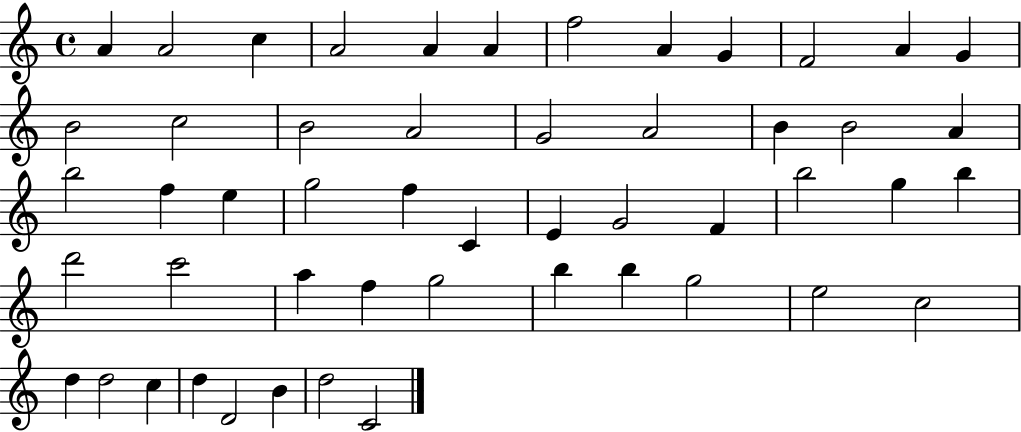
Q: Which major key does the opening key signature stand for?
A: C major